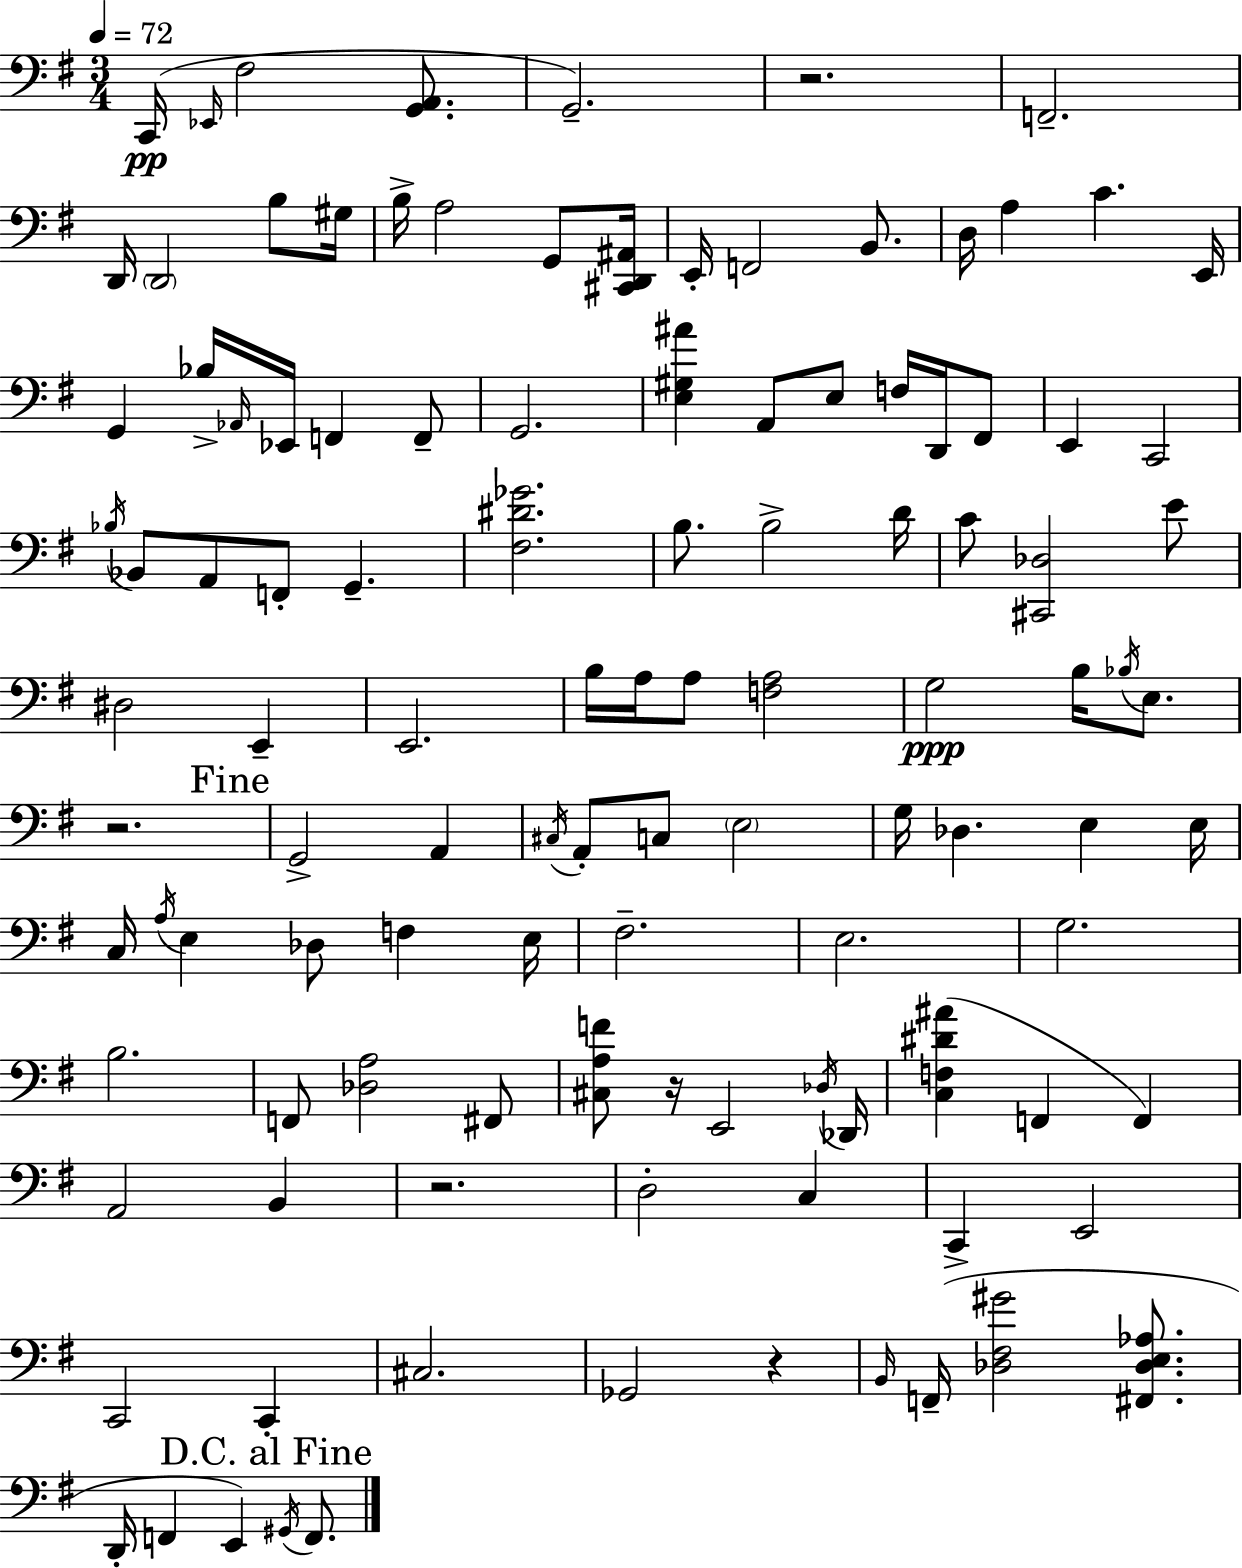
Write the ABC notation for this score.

X:1
T:
M:3/4
L:1/8
Q:1/4=72
K:G clef=bass
(!pp!C,,/2 {_E,,/2} F,4 [G,,A,,]3/2 | !tenuto!G,,6) | z6 | !tenuto!=F,,6 |
D,,/2 D,,4 B, ^G,/2 | !accent!B,/2 A,4 G,, [^C,,D,,^A,,]/2 | .E,,/2 =F,,4 B,,3/2 | D,/2 A,2 C3 E,,/2 |
G,,2 !accent!_B,/2 {_A,,/2} _E,,/2 =F,,2 !tenuto!=F,, | G,,6 | [E,^G,^A]2 =A,, E, =F,/2 D,,/2 ^F,, | E,,2 C,,4 |
{/_B,/2} _B,, A,, .=F,, !tenuto!G,,3 | [F,^D_G]6 | B,3/2 !accent!B,4 D/2 | C [^C,,_D,]4 E |
^D,4 !tenuto!E,,2 | E,,6 | B,/2 A,/2 A, [=F,A,]4 | !ppp!G,4 B,/2 {/_B,/2} E,3/2 |
z6 "^Fine"| !accent!G,,4 A,,2 | {/^C,/2} .A,, =C, E,4 | G,/2 _D,3 E,2 E,/2 |
C,/2 {/A,/2} E,2 _D, =F,2 E,/2 | !tenuto!F,6 | E,6 | G,6 |
B,6 | =F,, [_D,A,]4 ^F,, | [^C,A,=F] z/2 E,,4 {/_D,/2} _D,,/2 | ([C,=F,^D^A]2 =F,,2 =F,,2) |
A,,4 B,,2 | z6 | .D,4 C,2 | !accent!C,,2 E,,4 |
C,,4 .C,,2 | ^C,6 | _G,,4 z2 | {B,,/2} (!tenuto!=F,,/2 [_D,^F,^G]4 [^F,,_D,E,_A,]3/2 |
.D,,/2 =F,,2 E,,2) {/^G,,/2} =F,,3/2 "^D.C. al Fine"|]